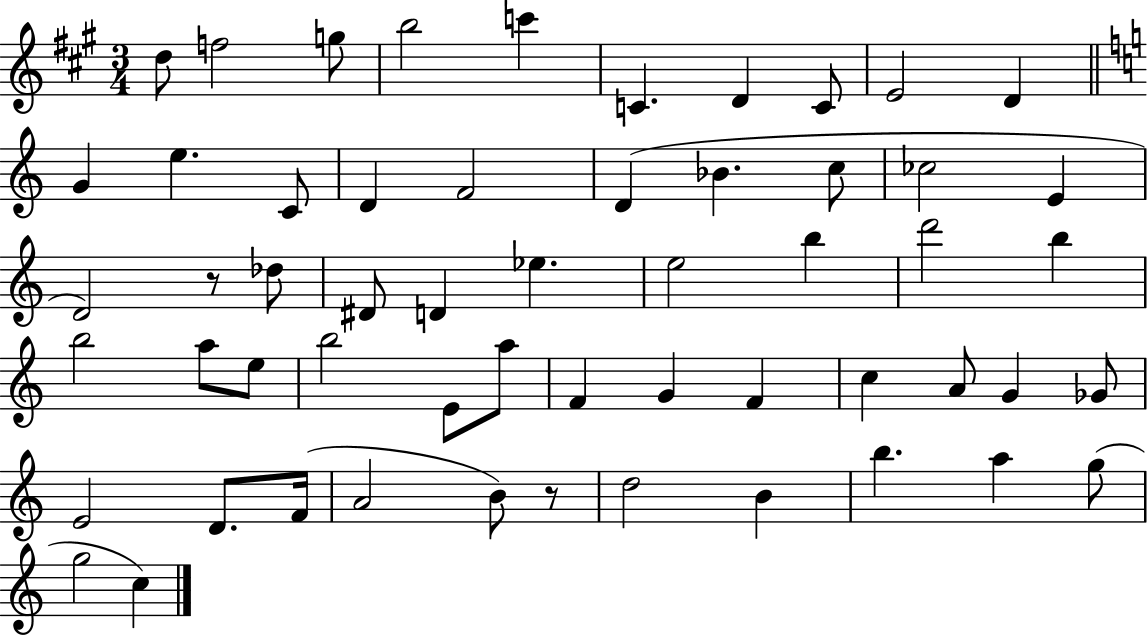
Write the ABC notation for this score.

X:1
T:
M:3/4
L:1/8
K:A
d =f4 =g | b4 =c'2 | =C3 D2 =C | E4 D2 ||
K:Am
G2 e3 C | D2 F4 | (D2 _B3 c | _c4 E2 |
D4) z _d | ^D =D2 _e3 | e4 b2 | d'4 b2 |
b4 a e | b4 E a | F2 G2 F2 | c2 A G2 _G |
E4 D3/2 (F/2 | A4 B) z | d4 B2 | b3 a2 (g |
g4 c2) |]